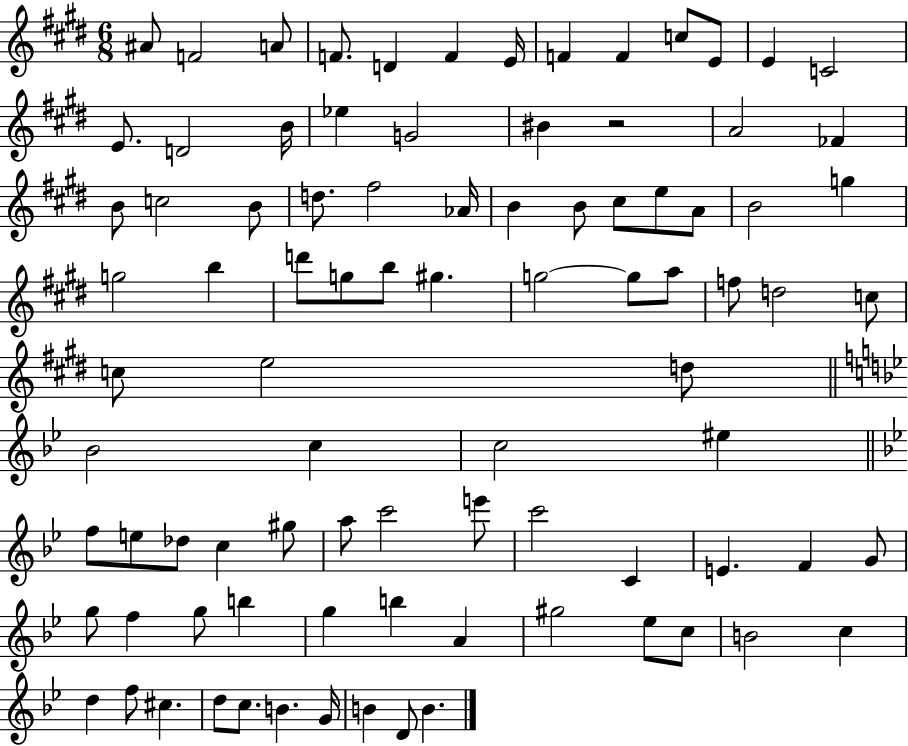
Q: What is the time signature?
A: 6/8